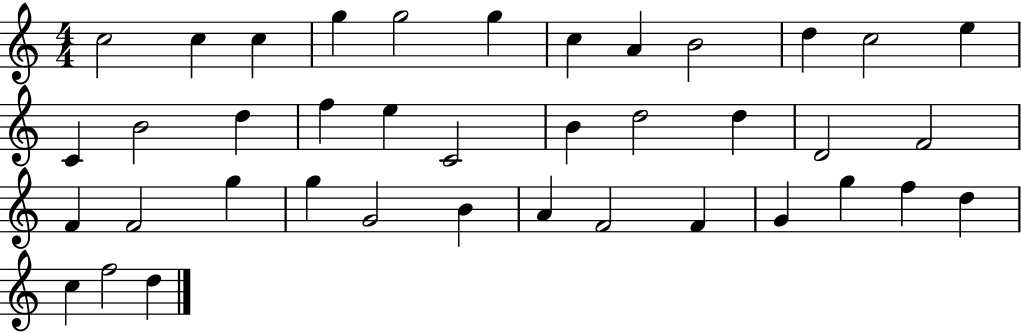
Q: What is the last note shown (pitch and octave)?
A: D5